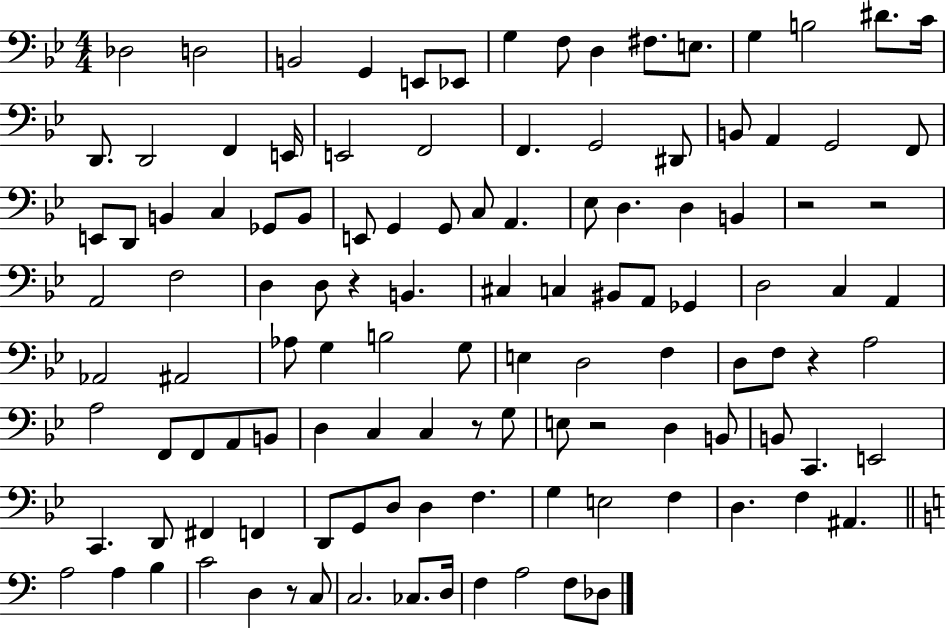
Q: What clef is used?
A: bass